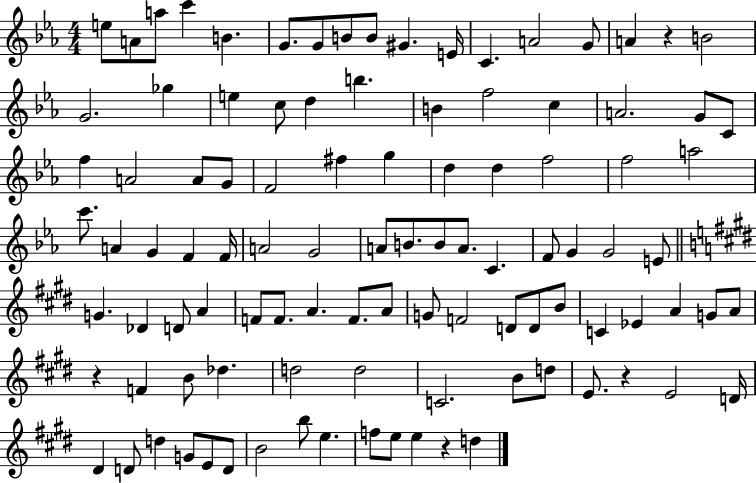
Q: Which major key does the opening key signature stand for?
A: Eb major